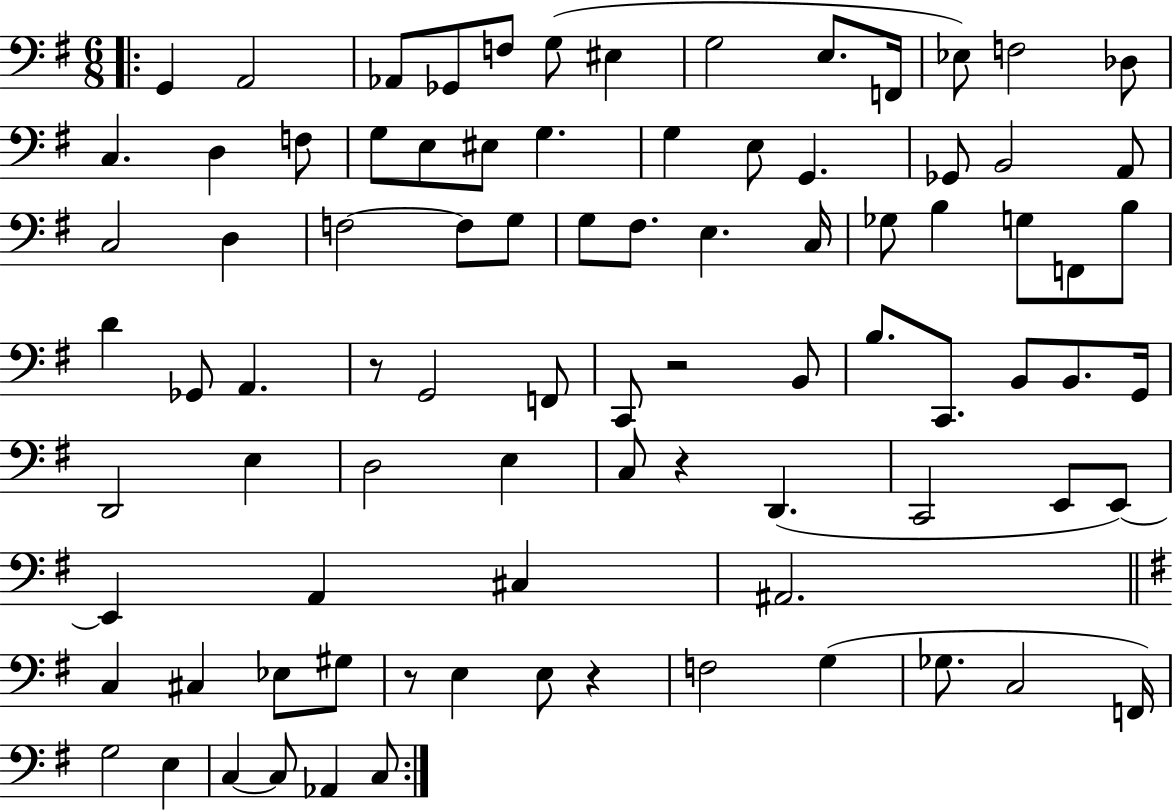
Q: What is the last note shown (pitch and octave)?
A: C3